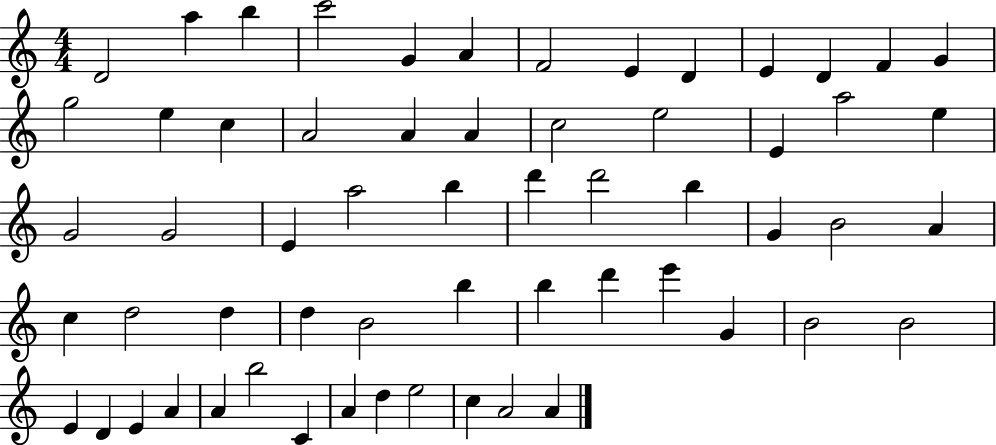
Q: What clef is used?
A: treble